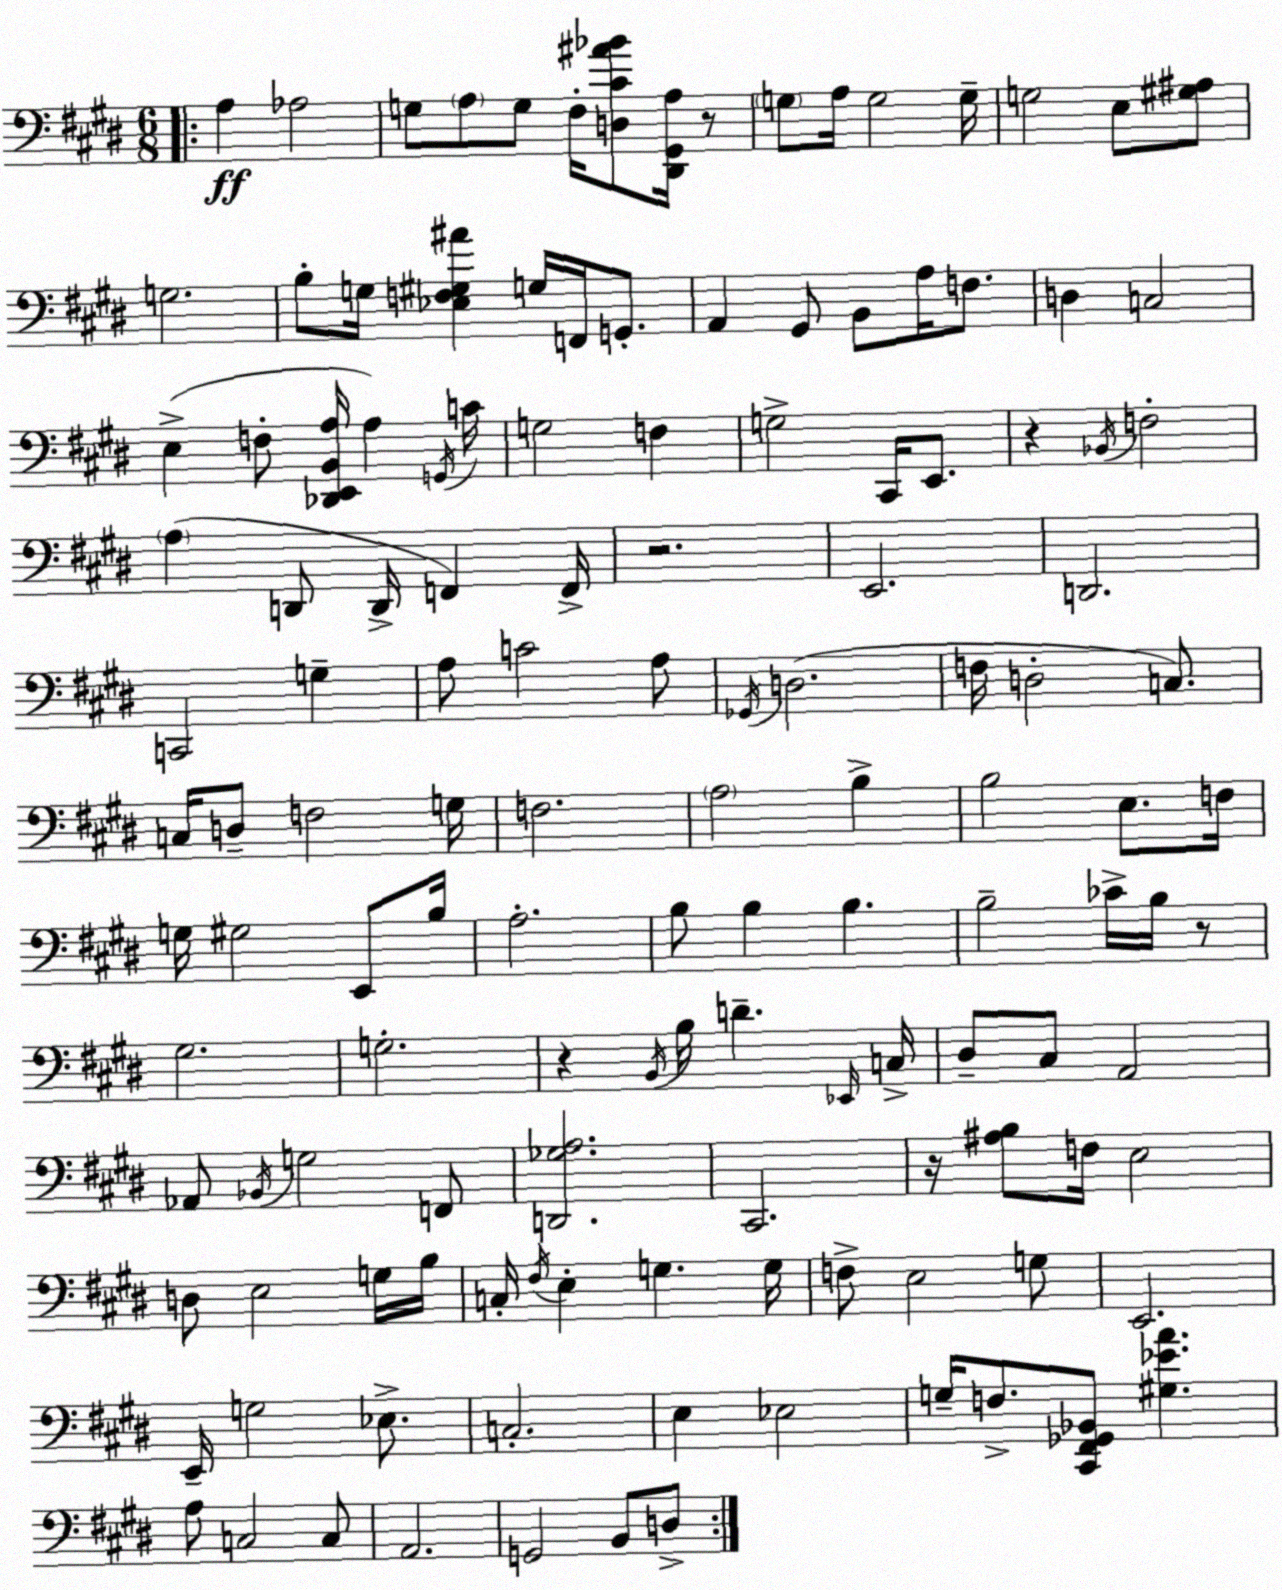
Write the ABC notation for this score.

X:1
T:
M:6/8
L:1/8
K:E clef=bass
|: !ff!A,2 _A,4 | =G, A, =G, .F,/2 [=D,C^A_B] [^D,,^G,,=A,]/2 z | =G, A,/2 =G,4 !tenuto!=G,/2 | =G,4 E, [^G,^A,] |
=G,6 | .B, =G,/2 [_E,=F,^G,^A]2 =G,/2 =F,,/2 .=G,,3/2 | A,,2 G,, B,, A,/2 =F,3/2 | =D,2 =C,4 |
(!accent!E,2 .=F, [_D,,E,,B,,A,]/2 A,2) {/=G,,/2} =C/2 | =G,4 =F,2 | !accent!=G,4 C,,/2 E,,3/2 | z2 {/_B,,/2} .=F,4 |
(A,2 =D,, !accent!=D,,/2 =F,,2) !accent!=F,,/2 | z6 | E,,6 | =D,,6 |
=C,,4 !tenuto!=G,2 | A, =C4 A, | {/_G,,/2} (=D,6 | =F,/2 .=D,4 =C,3/2) |
=C,/2 !tenuto!=D, =F,4 =G,/2 | =F,6 | A,4 !accent!B,2 | B,4 E,3/2 =F,/2 |
=G,/2 ^G,4 E,, B,/2 | .A,6 | B, B,2 B,3 | !tenuto!B,4 !accent!_C/2 B,/2 z |
G,6 | .=G,6 | z2 {/B,,/2} B,/2 !tenuto!=D3 {_E,,/2} !accent!=C,/2 | !tenuto!D, C, A,,4 |
_A,, {/_B,,/2} =G,4 =F,, | [=D,,_G,A,]6 | C,,6 | z/2 [^A,B,] =F,/2 E,4 |
=D, E,4 =G,/2 B,/2 | .=C,/2 {/F,/2} .E,2 =G,3 =G,/2 | !accent!=F, E,4 =G, | E,,6 |
!tenuto!E,,/2 =G,4 !accent!_E,3/2 | .=C,6 | E,2 _E,4 | !tenuto!=G,/2 !accent!=F,3/2 [C,,^F,,_G,,_B,,] [^G,_EA]3 |
A, =C,4 =C, | A,,6 | =G,,4 B,, !accent!=D, :|